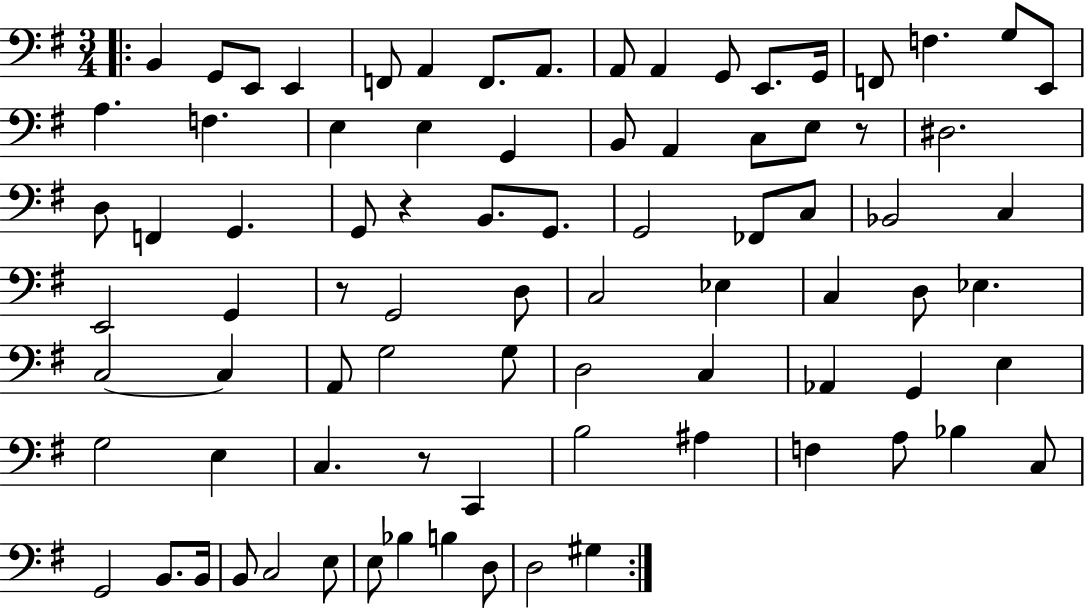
B2/q G2/e E2/e E2/q F2/e A2/q F2/e. A2/e. A2/e A2/q G2/e E2/e. G2/s F2/e F3/q. G3/e E2/e A3/q. F3/q. E3/q E3/q G2/q B2/e A2/q C3/e E3/e R/e D#3/h. D3/e F2/q G2/q. G2/e R/q B2/e. G2/e. G2/h Fb2/e C3/e Bb2/h C3/q E2/h G2/q R/e G2/h D3/e C3/h Eb3/q C3/q D3/e Eb3/q. C3/h C3/q A2/e G3/h G3/e D3/h C3/q Ab2/q G2/q E3/q G3/h E3/q C3/q. R/e C2/q B3/h A#3/q F3/q A3/e Bb3/q C3/e G2/h B2/e. B2/s B2/e C3/h E3/e E3/e Bb3/q B3/q D3/e D3/h G#3/q